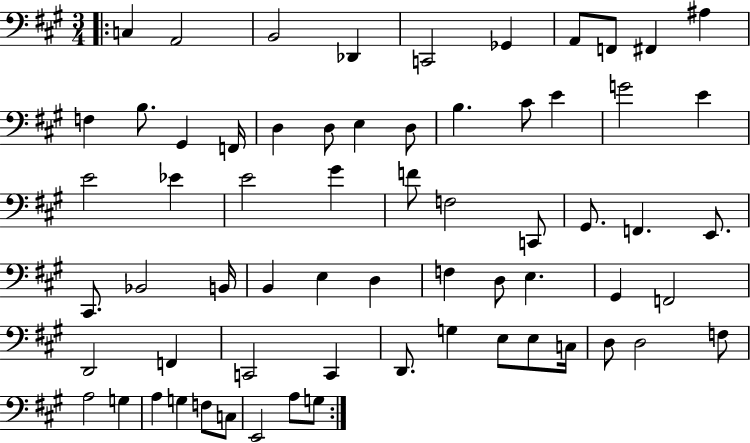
C3/q A2/h B2/h Db2/q C2/h Gb2/q A2/e F2/e F#2/q A#3/q F3/q B3/e. G#2/q F2/s D3/q D3/e E3/q D3/e B3/q. C#4/e E4/q G4/h E4/q E4/h Eb4/q E4/h G#4/q F4/e F3/h C2/e G#2/e. F2/q. E2/e. C#2/e. Bb2/h B2/s B2/q E3/q D3/q F3/q D3/e E3/q. G#2/q F2/h D2/h F2/q C2/h C2/q D2/e. G3/q E3/e E3/e C3/s D3/e D3/h F3/e A3/h G3/q A3/q G3/q F3/e C3/e E2/h A3/e G3/e